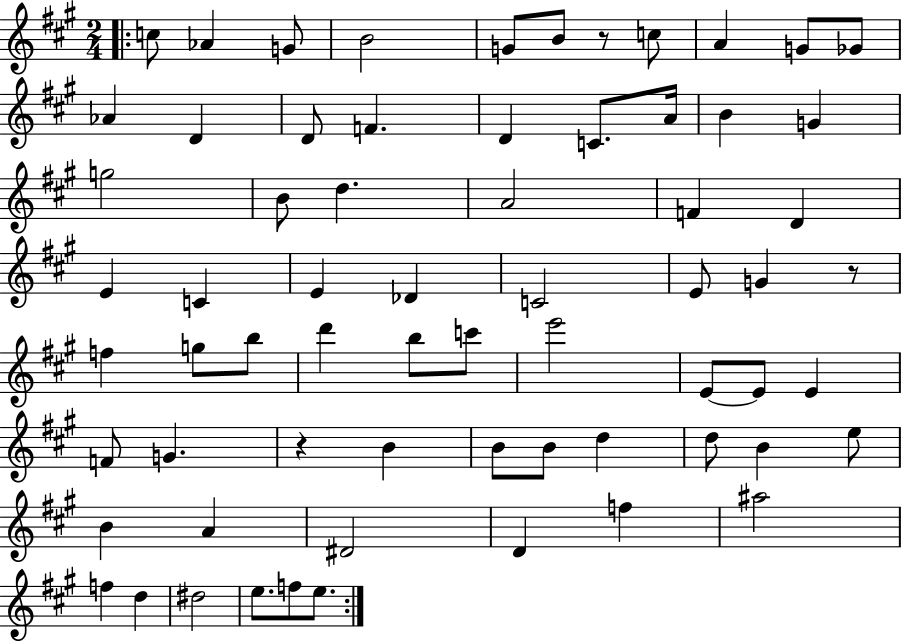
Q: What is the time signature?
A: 2/4